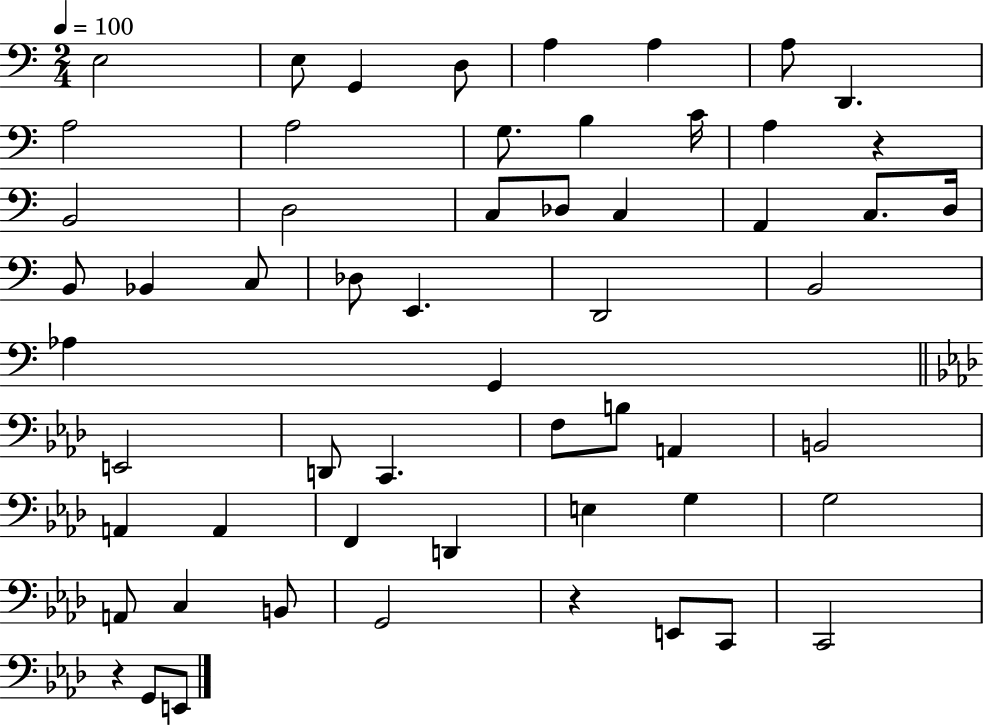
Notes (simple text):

E3/h E3/e G2/q D3/e A3/q A3/q A3/e D2/q. A3/h A3/h G3/e. B3/q C4/s A3/q R/q B2/h D3/h C3/e Db3/e C3/q A2/q C3/e. D3/s B2/e Bb2/q C3/e Db3/e E2/q. D2/h B2/h Ab3/q G2/q E2/h D2/e C2/q. F3/e B3/e A2/q B2/h A2/q A2/q F2/q D2/q E3/q G3/q G3/h A2/e C3/q B2/e G2/h R/q E2/e C2/e C2/h R/q G2/e E2/e